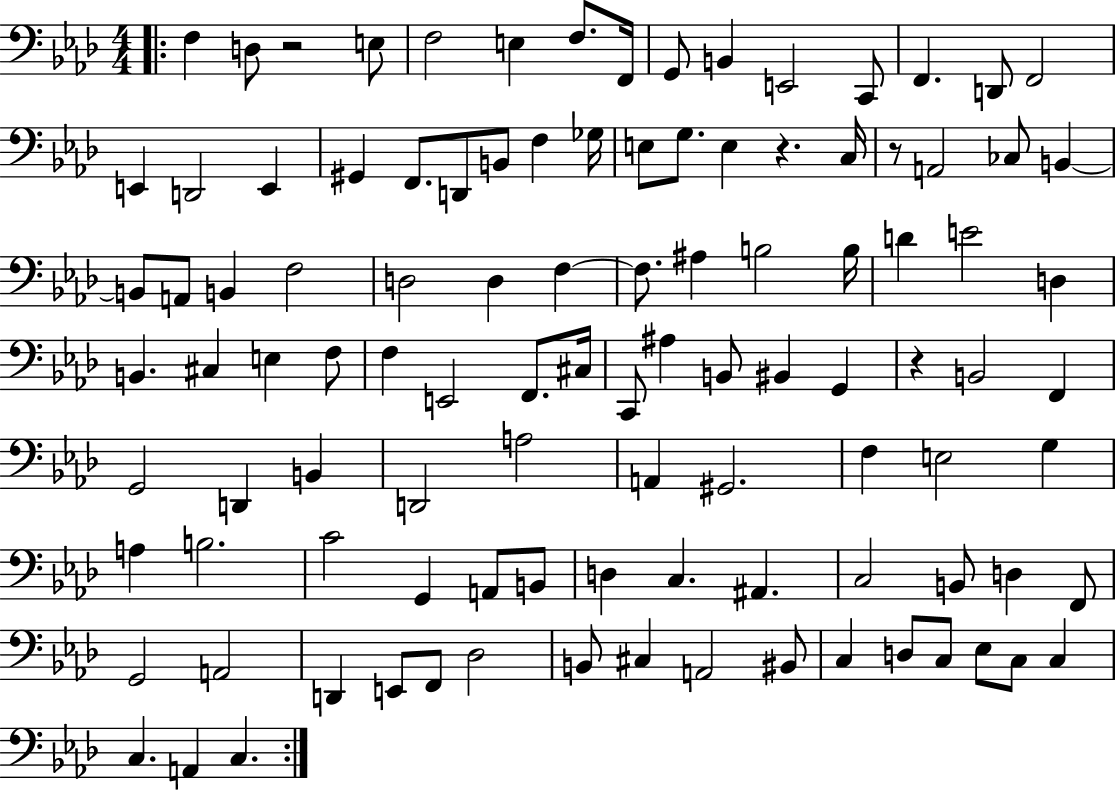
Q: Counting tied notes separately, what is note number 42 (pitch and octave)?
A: D4